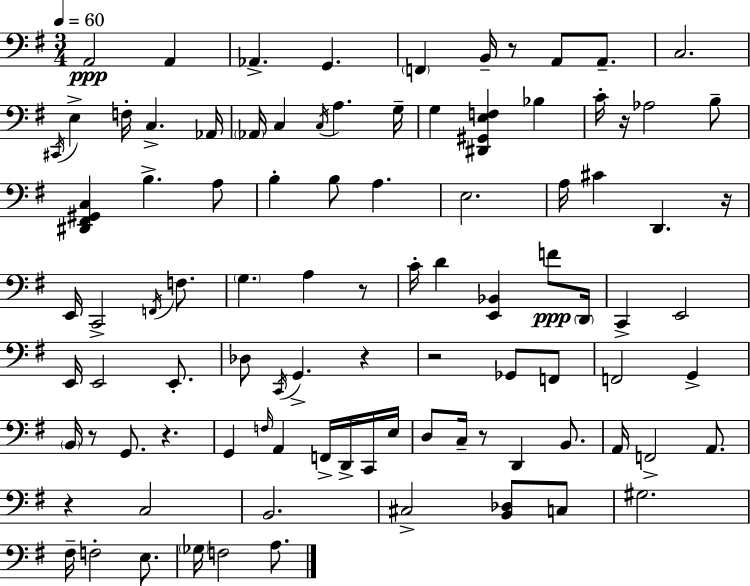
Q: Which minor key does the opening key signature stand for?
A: E minor